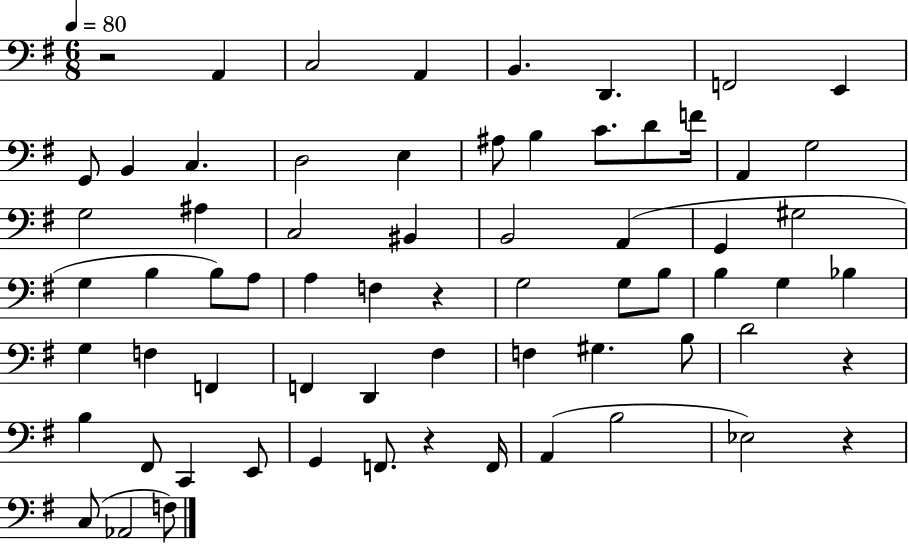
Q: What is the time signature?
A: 6/8